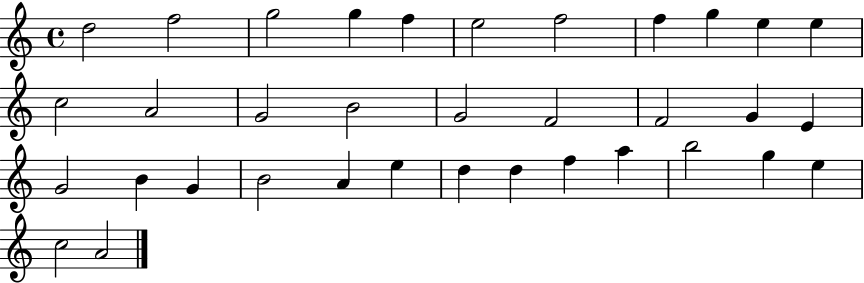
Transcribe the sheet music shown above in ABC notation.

X:1
T:
M:C
L:1/8
K:C
d4 f4 | g4 g2 f2 | e4 f4 | f2 g2 e2 e2 |
c4 A4 | G4 B4 | G4 F4 | F4 G2 E2 |
G4 B2 G2 | B4 A2 e2 | d2 d2 f2 a2 | b4 g2 e2 |
c4 A4 |]